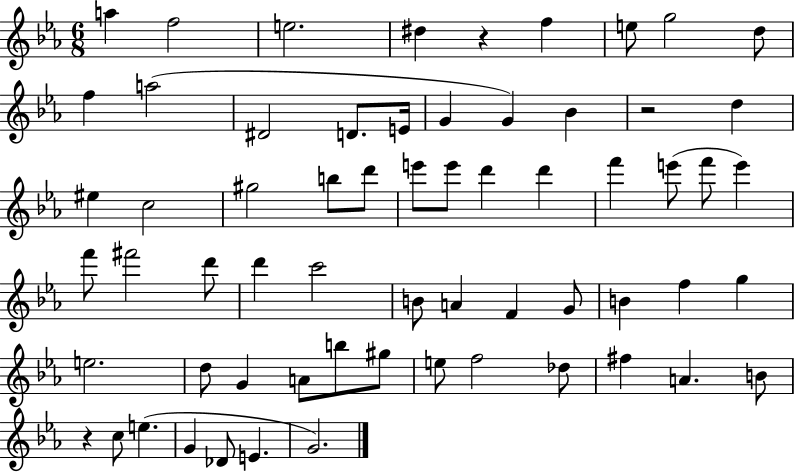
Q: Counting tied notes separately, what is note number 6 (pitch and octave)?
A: E5